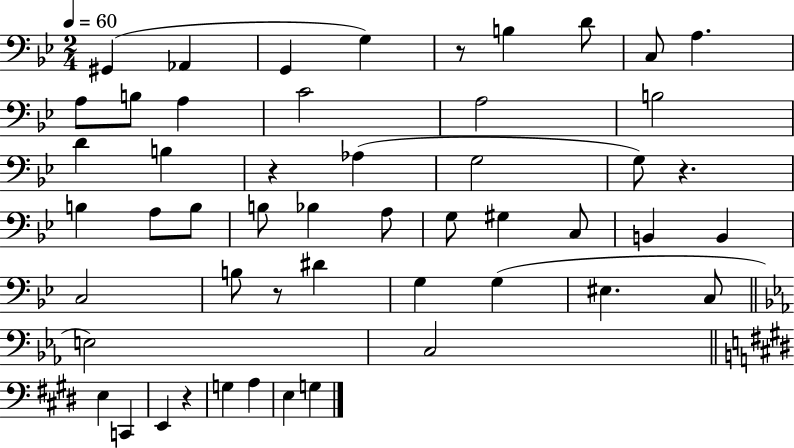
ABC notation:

X:1
T:
M:2/4
L:1/8
Q:1/4=60
K:Bb clef=bass
(^G,,2 _A,,2 | G,,2 G,2) | z =B,2 D | C, A,3 |
A, =B, A,2 | C4 | A,4 | =B,4 |
D2 =B,2 | z2 (_A,2 | G,4 | G,) z3 |
=B,2 A, =B, | =B, _B,2 A, | G, ^G,2 C, | =B,,2 =B,,2 |
C,4 | =B, z ^D2 | G,2 (G,2 | ^E,3 C, ||
K:Eb clef=bass
=E,4) | C,4 ||
K:E clef=bass
E,2 =C,,2 | E,,2 z2 | =G,2 A,2 | E,2 =G,2 |]